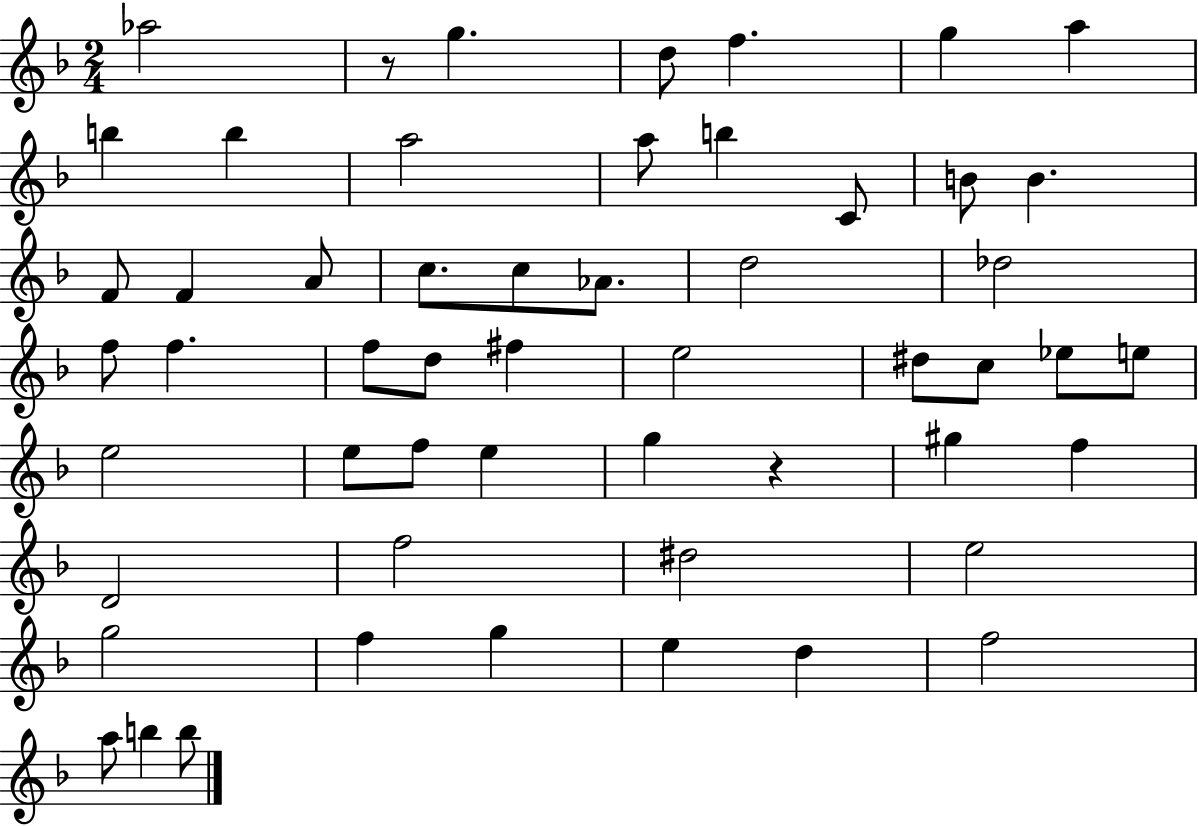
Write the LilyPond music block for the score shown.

{
  \clef treble
  \numericTimeSignature
  \time 2/4
  \key f \major
  aes''2 | r8 g''4. | d''8 f''4. | g''4 a''4 | \break b''4 b''4 | a''2 | a''8 b''4 c'8 | b'8 b'4. | \break f'8 f'4 a'8 | c''8. c''8 aes'8. | d''2 | des''2 | \break f''8 f''4. | f''8 d''8 fis''4 | e''2 | dis''8 c''8 ees''8 e''8 | \break e''2 | e''8 f''8 e''4 | g''4 r4 | gis''4 f''4 | \break d'2 | f''2 | dis''2 | e''2 | \break g''2 | f''4 g''4 | e''4 d''4 | f''2 | \break a''8 b''4 b''8 | \bar "|."
}